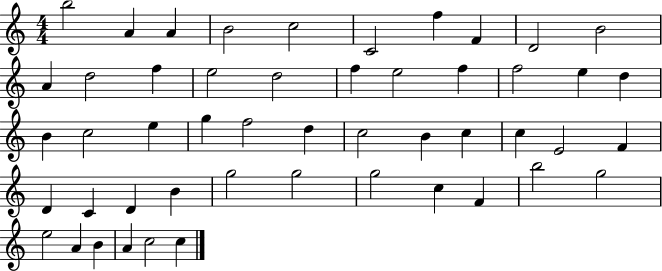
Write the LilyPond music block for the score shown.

{
  \clef treble
  \numericTimeSignature
  \time 4/4
  \key c \major
  b''2 a'4 a'4 | b'2 c''2 | c'2 f''4 f'4 | d'2 b'2 | \break a'4 d''2 f''4 | e''2 d''2 | f''4 e''2 f''4 | f''2 e''4 d''4 | \break b'4 c''2 e''4 | g''4 f''2 d''4 | c''2 b'4 c''4 | c''4 e'2 f'4 | \break d'4 c'4 d'4 b'4 | g''2 g''2 | g''2 c''4 f'4 | b''2 g''2 | \break e''2 a'4 b'4 | a'4 c''2 c''4 | \bar "|."
}